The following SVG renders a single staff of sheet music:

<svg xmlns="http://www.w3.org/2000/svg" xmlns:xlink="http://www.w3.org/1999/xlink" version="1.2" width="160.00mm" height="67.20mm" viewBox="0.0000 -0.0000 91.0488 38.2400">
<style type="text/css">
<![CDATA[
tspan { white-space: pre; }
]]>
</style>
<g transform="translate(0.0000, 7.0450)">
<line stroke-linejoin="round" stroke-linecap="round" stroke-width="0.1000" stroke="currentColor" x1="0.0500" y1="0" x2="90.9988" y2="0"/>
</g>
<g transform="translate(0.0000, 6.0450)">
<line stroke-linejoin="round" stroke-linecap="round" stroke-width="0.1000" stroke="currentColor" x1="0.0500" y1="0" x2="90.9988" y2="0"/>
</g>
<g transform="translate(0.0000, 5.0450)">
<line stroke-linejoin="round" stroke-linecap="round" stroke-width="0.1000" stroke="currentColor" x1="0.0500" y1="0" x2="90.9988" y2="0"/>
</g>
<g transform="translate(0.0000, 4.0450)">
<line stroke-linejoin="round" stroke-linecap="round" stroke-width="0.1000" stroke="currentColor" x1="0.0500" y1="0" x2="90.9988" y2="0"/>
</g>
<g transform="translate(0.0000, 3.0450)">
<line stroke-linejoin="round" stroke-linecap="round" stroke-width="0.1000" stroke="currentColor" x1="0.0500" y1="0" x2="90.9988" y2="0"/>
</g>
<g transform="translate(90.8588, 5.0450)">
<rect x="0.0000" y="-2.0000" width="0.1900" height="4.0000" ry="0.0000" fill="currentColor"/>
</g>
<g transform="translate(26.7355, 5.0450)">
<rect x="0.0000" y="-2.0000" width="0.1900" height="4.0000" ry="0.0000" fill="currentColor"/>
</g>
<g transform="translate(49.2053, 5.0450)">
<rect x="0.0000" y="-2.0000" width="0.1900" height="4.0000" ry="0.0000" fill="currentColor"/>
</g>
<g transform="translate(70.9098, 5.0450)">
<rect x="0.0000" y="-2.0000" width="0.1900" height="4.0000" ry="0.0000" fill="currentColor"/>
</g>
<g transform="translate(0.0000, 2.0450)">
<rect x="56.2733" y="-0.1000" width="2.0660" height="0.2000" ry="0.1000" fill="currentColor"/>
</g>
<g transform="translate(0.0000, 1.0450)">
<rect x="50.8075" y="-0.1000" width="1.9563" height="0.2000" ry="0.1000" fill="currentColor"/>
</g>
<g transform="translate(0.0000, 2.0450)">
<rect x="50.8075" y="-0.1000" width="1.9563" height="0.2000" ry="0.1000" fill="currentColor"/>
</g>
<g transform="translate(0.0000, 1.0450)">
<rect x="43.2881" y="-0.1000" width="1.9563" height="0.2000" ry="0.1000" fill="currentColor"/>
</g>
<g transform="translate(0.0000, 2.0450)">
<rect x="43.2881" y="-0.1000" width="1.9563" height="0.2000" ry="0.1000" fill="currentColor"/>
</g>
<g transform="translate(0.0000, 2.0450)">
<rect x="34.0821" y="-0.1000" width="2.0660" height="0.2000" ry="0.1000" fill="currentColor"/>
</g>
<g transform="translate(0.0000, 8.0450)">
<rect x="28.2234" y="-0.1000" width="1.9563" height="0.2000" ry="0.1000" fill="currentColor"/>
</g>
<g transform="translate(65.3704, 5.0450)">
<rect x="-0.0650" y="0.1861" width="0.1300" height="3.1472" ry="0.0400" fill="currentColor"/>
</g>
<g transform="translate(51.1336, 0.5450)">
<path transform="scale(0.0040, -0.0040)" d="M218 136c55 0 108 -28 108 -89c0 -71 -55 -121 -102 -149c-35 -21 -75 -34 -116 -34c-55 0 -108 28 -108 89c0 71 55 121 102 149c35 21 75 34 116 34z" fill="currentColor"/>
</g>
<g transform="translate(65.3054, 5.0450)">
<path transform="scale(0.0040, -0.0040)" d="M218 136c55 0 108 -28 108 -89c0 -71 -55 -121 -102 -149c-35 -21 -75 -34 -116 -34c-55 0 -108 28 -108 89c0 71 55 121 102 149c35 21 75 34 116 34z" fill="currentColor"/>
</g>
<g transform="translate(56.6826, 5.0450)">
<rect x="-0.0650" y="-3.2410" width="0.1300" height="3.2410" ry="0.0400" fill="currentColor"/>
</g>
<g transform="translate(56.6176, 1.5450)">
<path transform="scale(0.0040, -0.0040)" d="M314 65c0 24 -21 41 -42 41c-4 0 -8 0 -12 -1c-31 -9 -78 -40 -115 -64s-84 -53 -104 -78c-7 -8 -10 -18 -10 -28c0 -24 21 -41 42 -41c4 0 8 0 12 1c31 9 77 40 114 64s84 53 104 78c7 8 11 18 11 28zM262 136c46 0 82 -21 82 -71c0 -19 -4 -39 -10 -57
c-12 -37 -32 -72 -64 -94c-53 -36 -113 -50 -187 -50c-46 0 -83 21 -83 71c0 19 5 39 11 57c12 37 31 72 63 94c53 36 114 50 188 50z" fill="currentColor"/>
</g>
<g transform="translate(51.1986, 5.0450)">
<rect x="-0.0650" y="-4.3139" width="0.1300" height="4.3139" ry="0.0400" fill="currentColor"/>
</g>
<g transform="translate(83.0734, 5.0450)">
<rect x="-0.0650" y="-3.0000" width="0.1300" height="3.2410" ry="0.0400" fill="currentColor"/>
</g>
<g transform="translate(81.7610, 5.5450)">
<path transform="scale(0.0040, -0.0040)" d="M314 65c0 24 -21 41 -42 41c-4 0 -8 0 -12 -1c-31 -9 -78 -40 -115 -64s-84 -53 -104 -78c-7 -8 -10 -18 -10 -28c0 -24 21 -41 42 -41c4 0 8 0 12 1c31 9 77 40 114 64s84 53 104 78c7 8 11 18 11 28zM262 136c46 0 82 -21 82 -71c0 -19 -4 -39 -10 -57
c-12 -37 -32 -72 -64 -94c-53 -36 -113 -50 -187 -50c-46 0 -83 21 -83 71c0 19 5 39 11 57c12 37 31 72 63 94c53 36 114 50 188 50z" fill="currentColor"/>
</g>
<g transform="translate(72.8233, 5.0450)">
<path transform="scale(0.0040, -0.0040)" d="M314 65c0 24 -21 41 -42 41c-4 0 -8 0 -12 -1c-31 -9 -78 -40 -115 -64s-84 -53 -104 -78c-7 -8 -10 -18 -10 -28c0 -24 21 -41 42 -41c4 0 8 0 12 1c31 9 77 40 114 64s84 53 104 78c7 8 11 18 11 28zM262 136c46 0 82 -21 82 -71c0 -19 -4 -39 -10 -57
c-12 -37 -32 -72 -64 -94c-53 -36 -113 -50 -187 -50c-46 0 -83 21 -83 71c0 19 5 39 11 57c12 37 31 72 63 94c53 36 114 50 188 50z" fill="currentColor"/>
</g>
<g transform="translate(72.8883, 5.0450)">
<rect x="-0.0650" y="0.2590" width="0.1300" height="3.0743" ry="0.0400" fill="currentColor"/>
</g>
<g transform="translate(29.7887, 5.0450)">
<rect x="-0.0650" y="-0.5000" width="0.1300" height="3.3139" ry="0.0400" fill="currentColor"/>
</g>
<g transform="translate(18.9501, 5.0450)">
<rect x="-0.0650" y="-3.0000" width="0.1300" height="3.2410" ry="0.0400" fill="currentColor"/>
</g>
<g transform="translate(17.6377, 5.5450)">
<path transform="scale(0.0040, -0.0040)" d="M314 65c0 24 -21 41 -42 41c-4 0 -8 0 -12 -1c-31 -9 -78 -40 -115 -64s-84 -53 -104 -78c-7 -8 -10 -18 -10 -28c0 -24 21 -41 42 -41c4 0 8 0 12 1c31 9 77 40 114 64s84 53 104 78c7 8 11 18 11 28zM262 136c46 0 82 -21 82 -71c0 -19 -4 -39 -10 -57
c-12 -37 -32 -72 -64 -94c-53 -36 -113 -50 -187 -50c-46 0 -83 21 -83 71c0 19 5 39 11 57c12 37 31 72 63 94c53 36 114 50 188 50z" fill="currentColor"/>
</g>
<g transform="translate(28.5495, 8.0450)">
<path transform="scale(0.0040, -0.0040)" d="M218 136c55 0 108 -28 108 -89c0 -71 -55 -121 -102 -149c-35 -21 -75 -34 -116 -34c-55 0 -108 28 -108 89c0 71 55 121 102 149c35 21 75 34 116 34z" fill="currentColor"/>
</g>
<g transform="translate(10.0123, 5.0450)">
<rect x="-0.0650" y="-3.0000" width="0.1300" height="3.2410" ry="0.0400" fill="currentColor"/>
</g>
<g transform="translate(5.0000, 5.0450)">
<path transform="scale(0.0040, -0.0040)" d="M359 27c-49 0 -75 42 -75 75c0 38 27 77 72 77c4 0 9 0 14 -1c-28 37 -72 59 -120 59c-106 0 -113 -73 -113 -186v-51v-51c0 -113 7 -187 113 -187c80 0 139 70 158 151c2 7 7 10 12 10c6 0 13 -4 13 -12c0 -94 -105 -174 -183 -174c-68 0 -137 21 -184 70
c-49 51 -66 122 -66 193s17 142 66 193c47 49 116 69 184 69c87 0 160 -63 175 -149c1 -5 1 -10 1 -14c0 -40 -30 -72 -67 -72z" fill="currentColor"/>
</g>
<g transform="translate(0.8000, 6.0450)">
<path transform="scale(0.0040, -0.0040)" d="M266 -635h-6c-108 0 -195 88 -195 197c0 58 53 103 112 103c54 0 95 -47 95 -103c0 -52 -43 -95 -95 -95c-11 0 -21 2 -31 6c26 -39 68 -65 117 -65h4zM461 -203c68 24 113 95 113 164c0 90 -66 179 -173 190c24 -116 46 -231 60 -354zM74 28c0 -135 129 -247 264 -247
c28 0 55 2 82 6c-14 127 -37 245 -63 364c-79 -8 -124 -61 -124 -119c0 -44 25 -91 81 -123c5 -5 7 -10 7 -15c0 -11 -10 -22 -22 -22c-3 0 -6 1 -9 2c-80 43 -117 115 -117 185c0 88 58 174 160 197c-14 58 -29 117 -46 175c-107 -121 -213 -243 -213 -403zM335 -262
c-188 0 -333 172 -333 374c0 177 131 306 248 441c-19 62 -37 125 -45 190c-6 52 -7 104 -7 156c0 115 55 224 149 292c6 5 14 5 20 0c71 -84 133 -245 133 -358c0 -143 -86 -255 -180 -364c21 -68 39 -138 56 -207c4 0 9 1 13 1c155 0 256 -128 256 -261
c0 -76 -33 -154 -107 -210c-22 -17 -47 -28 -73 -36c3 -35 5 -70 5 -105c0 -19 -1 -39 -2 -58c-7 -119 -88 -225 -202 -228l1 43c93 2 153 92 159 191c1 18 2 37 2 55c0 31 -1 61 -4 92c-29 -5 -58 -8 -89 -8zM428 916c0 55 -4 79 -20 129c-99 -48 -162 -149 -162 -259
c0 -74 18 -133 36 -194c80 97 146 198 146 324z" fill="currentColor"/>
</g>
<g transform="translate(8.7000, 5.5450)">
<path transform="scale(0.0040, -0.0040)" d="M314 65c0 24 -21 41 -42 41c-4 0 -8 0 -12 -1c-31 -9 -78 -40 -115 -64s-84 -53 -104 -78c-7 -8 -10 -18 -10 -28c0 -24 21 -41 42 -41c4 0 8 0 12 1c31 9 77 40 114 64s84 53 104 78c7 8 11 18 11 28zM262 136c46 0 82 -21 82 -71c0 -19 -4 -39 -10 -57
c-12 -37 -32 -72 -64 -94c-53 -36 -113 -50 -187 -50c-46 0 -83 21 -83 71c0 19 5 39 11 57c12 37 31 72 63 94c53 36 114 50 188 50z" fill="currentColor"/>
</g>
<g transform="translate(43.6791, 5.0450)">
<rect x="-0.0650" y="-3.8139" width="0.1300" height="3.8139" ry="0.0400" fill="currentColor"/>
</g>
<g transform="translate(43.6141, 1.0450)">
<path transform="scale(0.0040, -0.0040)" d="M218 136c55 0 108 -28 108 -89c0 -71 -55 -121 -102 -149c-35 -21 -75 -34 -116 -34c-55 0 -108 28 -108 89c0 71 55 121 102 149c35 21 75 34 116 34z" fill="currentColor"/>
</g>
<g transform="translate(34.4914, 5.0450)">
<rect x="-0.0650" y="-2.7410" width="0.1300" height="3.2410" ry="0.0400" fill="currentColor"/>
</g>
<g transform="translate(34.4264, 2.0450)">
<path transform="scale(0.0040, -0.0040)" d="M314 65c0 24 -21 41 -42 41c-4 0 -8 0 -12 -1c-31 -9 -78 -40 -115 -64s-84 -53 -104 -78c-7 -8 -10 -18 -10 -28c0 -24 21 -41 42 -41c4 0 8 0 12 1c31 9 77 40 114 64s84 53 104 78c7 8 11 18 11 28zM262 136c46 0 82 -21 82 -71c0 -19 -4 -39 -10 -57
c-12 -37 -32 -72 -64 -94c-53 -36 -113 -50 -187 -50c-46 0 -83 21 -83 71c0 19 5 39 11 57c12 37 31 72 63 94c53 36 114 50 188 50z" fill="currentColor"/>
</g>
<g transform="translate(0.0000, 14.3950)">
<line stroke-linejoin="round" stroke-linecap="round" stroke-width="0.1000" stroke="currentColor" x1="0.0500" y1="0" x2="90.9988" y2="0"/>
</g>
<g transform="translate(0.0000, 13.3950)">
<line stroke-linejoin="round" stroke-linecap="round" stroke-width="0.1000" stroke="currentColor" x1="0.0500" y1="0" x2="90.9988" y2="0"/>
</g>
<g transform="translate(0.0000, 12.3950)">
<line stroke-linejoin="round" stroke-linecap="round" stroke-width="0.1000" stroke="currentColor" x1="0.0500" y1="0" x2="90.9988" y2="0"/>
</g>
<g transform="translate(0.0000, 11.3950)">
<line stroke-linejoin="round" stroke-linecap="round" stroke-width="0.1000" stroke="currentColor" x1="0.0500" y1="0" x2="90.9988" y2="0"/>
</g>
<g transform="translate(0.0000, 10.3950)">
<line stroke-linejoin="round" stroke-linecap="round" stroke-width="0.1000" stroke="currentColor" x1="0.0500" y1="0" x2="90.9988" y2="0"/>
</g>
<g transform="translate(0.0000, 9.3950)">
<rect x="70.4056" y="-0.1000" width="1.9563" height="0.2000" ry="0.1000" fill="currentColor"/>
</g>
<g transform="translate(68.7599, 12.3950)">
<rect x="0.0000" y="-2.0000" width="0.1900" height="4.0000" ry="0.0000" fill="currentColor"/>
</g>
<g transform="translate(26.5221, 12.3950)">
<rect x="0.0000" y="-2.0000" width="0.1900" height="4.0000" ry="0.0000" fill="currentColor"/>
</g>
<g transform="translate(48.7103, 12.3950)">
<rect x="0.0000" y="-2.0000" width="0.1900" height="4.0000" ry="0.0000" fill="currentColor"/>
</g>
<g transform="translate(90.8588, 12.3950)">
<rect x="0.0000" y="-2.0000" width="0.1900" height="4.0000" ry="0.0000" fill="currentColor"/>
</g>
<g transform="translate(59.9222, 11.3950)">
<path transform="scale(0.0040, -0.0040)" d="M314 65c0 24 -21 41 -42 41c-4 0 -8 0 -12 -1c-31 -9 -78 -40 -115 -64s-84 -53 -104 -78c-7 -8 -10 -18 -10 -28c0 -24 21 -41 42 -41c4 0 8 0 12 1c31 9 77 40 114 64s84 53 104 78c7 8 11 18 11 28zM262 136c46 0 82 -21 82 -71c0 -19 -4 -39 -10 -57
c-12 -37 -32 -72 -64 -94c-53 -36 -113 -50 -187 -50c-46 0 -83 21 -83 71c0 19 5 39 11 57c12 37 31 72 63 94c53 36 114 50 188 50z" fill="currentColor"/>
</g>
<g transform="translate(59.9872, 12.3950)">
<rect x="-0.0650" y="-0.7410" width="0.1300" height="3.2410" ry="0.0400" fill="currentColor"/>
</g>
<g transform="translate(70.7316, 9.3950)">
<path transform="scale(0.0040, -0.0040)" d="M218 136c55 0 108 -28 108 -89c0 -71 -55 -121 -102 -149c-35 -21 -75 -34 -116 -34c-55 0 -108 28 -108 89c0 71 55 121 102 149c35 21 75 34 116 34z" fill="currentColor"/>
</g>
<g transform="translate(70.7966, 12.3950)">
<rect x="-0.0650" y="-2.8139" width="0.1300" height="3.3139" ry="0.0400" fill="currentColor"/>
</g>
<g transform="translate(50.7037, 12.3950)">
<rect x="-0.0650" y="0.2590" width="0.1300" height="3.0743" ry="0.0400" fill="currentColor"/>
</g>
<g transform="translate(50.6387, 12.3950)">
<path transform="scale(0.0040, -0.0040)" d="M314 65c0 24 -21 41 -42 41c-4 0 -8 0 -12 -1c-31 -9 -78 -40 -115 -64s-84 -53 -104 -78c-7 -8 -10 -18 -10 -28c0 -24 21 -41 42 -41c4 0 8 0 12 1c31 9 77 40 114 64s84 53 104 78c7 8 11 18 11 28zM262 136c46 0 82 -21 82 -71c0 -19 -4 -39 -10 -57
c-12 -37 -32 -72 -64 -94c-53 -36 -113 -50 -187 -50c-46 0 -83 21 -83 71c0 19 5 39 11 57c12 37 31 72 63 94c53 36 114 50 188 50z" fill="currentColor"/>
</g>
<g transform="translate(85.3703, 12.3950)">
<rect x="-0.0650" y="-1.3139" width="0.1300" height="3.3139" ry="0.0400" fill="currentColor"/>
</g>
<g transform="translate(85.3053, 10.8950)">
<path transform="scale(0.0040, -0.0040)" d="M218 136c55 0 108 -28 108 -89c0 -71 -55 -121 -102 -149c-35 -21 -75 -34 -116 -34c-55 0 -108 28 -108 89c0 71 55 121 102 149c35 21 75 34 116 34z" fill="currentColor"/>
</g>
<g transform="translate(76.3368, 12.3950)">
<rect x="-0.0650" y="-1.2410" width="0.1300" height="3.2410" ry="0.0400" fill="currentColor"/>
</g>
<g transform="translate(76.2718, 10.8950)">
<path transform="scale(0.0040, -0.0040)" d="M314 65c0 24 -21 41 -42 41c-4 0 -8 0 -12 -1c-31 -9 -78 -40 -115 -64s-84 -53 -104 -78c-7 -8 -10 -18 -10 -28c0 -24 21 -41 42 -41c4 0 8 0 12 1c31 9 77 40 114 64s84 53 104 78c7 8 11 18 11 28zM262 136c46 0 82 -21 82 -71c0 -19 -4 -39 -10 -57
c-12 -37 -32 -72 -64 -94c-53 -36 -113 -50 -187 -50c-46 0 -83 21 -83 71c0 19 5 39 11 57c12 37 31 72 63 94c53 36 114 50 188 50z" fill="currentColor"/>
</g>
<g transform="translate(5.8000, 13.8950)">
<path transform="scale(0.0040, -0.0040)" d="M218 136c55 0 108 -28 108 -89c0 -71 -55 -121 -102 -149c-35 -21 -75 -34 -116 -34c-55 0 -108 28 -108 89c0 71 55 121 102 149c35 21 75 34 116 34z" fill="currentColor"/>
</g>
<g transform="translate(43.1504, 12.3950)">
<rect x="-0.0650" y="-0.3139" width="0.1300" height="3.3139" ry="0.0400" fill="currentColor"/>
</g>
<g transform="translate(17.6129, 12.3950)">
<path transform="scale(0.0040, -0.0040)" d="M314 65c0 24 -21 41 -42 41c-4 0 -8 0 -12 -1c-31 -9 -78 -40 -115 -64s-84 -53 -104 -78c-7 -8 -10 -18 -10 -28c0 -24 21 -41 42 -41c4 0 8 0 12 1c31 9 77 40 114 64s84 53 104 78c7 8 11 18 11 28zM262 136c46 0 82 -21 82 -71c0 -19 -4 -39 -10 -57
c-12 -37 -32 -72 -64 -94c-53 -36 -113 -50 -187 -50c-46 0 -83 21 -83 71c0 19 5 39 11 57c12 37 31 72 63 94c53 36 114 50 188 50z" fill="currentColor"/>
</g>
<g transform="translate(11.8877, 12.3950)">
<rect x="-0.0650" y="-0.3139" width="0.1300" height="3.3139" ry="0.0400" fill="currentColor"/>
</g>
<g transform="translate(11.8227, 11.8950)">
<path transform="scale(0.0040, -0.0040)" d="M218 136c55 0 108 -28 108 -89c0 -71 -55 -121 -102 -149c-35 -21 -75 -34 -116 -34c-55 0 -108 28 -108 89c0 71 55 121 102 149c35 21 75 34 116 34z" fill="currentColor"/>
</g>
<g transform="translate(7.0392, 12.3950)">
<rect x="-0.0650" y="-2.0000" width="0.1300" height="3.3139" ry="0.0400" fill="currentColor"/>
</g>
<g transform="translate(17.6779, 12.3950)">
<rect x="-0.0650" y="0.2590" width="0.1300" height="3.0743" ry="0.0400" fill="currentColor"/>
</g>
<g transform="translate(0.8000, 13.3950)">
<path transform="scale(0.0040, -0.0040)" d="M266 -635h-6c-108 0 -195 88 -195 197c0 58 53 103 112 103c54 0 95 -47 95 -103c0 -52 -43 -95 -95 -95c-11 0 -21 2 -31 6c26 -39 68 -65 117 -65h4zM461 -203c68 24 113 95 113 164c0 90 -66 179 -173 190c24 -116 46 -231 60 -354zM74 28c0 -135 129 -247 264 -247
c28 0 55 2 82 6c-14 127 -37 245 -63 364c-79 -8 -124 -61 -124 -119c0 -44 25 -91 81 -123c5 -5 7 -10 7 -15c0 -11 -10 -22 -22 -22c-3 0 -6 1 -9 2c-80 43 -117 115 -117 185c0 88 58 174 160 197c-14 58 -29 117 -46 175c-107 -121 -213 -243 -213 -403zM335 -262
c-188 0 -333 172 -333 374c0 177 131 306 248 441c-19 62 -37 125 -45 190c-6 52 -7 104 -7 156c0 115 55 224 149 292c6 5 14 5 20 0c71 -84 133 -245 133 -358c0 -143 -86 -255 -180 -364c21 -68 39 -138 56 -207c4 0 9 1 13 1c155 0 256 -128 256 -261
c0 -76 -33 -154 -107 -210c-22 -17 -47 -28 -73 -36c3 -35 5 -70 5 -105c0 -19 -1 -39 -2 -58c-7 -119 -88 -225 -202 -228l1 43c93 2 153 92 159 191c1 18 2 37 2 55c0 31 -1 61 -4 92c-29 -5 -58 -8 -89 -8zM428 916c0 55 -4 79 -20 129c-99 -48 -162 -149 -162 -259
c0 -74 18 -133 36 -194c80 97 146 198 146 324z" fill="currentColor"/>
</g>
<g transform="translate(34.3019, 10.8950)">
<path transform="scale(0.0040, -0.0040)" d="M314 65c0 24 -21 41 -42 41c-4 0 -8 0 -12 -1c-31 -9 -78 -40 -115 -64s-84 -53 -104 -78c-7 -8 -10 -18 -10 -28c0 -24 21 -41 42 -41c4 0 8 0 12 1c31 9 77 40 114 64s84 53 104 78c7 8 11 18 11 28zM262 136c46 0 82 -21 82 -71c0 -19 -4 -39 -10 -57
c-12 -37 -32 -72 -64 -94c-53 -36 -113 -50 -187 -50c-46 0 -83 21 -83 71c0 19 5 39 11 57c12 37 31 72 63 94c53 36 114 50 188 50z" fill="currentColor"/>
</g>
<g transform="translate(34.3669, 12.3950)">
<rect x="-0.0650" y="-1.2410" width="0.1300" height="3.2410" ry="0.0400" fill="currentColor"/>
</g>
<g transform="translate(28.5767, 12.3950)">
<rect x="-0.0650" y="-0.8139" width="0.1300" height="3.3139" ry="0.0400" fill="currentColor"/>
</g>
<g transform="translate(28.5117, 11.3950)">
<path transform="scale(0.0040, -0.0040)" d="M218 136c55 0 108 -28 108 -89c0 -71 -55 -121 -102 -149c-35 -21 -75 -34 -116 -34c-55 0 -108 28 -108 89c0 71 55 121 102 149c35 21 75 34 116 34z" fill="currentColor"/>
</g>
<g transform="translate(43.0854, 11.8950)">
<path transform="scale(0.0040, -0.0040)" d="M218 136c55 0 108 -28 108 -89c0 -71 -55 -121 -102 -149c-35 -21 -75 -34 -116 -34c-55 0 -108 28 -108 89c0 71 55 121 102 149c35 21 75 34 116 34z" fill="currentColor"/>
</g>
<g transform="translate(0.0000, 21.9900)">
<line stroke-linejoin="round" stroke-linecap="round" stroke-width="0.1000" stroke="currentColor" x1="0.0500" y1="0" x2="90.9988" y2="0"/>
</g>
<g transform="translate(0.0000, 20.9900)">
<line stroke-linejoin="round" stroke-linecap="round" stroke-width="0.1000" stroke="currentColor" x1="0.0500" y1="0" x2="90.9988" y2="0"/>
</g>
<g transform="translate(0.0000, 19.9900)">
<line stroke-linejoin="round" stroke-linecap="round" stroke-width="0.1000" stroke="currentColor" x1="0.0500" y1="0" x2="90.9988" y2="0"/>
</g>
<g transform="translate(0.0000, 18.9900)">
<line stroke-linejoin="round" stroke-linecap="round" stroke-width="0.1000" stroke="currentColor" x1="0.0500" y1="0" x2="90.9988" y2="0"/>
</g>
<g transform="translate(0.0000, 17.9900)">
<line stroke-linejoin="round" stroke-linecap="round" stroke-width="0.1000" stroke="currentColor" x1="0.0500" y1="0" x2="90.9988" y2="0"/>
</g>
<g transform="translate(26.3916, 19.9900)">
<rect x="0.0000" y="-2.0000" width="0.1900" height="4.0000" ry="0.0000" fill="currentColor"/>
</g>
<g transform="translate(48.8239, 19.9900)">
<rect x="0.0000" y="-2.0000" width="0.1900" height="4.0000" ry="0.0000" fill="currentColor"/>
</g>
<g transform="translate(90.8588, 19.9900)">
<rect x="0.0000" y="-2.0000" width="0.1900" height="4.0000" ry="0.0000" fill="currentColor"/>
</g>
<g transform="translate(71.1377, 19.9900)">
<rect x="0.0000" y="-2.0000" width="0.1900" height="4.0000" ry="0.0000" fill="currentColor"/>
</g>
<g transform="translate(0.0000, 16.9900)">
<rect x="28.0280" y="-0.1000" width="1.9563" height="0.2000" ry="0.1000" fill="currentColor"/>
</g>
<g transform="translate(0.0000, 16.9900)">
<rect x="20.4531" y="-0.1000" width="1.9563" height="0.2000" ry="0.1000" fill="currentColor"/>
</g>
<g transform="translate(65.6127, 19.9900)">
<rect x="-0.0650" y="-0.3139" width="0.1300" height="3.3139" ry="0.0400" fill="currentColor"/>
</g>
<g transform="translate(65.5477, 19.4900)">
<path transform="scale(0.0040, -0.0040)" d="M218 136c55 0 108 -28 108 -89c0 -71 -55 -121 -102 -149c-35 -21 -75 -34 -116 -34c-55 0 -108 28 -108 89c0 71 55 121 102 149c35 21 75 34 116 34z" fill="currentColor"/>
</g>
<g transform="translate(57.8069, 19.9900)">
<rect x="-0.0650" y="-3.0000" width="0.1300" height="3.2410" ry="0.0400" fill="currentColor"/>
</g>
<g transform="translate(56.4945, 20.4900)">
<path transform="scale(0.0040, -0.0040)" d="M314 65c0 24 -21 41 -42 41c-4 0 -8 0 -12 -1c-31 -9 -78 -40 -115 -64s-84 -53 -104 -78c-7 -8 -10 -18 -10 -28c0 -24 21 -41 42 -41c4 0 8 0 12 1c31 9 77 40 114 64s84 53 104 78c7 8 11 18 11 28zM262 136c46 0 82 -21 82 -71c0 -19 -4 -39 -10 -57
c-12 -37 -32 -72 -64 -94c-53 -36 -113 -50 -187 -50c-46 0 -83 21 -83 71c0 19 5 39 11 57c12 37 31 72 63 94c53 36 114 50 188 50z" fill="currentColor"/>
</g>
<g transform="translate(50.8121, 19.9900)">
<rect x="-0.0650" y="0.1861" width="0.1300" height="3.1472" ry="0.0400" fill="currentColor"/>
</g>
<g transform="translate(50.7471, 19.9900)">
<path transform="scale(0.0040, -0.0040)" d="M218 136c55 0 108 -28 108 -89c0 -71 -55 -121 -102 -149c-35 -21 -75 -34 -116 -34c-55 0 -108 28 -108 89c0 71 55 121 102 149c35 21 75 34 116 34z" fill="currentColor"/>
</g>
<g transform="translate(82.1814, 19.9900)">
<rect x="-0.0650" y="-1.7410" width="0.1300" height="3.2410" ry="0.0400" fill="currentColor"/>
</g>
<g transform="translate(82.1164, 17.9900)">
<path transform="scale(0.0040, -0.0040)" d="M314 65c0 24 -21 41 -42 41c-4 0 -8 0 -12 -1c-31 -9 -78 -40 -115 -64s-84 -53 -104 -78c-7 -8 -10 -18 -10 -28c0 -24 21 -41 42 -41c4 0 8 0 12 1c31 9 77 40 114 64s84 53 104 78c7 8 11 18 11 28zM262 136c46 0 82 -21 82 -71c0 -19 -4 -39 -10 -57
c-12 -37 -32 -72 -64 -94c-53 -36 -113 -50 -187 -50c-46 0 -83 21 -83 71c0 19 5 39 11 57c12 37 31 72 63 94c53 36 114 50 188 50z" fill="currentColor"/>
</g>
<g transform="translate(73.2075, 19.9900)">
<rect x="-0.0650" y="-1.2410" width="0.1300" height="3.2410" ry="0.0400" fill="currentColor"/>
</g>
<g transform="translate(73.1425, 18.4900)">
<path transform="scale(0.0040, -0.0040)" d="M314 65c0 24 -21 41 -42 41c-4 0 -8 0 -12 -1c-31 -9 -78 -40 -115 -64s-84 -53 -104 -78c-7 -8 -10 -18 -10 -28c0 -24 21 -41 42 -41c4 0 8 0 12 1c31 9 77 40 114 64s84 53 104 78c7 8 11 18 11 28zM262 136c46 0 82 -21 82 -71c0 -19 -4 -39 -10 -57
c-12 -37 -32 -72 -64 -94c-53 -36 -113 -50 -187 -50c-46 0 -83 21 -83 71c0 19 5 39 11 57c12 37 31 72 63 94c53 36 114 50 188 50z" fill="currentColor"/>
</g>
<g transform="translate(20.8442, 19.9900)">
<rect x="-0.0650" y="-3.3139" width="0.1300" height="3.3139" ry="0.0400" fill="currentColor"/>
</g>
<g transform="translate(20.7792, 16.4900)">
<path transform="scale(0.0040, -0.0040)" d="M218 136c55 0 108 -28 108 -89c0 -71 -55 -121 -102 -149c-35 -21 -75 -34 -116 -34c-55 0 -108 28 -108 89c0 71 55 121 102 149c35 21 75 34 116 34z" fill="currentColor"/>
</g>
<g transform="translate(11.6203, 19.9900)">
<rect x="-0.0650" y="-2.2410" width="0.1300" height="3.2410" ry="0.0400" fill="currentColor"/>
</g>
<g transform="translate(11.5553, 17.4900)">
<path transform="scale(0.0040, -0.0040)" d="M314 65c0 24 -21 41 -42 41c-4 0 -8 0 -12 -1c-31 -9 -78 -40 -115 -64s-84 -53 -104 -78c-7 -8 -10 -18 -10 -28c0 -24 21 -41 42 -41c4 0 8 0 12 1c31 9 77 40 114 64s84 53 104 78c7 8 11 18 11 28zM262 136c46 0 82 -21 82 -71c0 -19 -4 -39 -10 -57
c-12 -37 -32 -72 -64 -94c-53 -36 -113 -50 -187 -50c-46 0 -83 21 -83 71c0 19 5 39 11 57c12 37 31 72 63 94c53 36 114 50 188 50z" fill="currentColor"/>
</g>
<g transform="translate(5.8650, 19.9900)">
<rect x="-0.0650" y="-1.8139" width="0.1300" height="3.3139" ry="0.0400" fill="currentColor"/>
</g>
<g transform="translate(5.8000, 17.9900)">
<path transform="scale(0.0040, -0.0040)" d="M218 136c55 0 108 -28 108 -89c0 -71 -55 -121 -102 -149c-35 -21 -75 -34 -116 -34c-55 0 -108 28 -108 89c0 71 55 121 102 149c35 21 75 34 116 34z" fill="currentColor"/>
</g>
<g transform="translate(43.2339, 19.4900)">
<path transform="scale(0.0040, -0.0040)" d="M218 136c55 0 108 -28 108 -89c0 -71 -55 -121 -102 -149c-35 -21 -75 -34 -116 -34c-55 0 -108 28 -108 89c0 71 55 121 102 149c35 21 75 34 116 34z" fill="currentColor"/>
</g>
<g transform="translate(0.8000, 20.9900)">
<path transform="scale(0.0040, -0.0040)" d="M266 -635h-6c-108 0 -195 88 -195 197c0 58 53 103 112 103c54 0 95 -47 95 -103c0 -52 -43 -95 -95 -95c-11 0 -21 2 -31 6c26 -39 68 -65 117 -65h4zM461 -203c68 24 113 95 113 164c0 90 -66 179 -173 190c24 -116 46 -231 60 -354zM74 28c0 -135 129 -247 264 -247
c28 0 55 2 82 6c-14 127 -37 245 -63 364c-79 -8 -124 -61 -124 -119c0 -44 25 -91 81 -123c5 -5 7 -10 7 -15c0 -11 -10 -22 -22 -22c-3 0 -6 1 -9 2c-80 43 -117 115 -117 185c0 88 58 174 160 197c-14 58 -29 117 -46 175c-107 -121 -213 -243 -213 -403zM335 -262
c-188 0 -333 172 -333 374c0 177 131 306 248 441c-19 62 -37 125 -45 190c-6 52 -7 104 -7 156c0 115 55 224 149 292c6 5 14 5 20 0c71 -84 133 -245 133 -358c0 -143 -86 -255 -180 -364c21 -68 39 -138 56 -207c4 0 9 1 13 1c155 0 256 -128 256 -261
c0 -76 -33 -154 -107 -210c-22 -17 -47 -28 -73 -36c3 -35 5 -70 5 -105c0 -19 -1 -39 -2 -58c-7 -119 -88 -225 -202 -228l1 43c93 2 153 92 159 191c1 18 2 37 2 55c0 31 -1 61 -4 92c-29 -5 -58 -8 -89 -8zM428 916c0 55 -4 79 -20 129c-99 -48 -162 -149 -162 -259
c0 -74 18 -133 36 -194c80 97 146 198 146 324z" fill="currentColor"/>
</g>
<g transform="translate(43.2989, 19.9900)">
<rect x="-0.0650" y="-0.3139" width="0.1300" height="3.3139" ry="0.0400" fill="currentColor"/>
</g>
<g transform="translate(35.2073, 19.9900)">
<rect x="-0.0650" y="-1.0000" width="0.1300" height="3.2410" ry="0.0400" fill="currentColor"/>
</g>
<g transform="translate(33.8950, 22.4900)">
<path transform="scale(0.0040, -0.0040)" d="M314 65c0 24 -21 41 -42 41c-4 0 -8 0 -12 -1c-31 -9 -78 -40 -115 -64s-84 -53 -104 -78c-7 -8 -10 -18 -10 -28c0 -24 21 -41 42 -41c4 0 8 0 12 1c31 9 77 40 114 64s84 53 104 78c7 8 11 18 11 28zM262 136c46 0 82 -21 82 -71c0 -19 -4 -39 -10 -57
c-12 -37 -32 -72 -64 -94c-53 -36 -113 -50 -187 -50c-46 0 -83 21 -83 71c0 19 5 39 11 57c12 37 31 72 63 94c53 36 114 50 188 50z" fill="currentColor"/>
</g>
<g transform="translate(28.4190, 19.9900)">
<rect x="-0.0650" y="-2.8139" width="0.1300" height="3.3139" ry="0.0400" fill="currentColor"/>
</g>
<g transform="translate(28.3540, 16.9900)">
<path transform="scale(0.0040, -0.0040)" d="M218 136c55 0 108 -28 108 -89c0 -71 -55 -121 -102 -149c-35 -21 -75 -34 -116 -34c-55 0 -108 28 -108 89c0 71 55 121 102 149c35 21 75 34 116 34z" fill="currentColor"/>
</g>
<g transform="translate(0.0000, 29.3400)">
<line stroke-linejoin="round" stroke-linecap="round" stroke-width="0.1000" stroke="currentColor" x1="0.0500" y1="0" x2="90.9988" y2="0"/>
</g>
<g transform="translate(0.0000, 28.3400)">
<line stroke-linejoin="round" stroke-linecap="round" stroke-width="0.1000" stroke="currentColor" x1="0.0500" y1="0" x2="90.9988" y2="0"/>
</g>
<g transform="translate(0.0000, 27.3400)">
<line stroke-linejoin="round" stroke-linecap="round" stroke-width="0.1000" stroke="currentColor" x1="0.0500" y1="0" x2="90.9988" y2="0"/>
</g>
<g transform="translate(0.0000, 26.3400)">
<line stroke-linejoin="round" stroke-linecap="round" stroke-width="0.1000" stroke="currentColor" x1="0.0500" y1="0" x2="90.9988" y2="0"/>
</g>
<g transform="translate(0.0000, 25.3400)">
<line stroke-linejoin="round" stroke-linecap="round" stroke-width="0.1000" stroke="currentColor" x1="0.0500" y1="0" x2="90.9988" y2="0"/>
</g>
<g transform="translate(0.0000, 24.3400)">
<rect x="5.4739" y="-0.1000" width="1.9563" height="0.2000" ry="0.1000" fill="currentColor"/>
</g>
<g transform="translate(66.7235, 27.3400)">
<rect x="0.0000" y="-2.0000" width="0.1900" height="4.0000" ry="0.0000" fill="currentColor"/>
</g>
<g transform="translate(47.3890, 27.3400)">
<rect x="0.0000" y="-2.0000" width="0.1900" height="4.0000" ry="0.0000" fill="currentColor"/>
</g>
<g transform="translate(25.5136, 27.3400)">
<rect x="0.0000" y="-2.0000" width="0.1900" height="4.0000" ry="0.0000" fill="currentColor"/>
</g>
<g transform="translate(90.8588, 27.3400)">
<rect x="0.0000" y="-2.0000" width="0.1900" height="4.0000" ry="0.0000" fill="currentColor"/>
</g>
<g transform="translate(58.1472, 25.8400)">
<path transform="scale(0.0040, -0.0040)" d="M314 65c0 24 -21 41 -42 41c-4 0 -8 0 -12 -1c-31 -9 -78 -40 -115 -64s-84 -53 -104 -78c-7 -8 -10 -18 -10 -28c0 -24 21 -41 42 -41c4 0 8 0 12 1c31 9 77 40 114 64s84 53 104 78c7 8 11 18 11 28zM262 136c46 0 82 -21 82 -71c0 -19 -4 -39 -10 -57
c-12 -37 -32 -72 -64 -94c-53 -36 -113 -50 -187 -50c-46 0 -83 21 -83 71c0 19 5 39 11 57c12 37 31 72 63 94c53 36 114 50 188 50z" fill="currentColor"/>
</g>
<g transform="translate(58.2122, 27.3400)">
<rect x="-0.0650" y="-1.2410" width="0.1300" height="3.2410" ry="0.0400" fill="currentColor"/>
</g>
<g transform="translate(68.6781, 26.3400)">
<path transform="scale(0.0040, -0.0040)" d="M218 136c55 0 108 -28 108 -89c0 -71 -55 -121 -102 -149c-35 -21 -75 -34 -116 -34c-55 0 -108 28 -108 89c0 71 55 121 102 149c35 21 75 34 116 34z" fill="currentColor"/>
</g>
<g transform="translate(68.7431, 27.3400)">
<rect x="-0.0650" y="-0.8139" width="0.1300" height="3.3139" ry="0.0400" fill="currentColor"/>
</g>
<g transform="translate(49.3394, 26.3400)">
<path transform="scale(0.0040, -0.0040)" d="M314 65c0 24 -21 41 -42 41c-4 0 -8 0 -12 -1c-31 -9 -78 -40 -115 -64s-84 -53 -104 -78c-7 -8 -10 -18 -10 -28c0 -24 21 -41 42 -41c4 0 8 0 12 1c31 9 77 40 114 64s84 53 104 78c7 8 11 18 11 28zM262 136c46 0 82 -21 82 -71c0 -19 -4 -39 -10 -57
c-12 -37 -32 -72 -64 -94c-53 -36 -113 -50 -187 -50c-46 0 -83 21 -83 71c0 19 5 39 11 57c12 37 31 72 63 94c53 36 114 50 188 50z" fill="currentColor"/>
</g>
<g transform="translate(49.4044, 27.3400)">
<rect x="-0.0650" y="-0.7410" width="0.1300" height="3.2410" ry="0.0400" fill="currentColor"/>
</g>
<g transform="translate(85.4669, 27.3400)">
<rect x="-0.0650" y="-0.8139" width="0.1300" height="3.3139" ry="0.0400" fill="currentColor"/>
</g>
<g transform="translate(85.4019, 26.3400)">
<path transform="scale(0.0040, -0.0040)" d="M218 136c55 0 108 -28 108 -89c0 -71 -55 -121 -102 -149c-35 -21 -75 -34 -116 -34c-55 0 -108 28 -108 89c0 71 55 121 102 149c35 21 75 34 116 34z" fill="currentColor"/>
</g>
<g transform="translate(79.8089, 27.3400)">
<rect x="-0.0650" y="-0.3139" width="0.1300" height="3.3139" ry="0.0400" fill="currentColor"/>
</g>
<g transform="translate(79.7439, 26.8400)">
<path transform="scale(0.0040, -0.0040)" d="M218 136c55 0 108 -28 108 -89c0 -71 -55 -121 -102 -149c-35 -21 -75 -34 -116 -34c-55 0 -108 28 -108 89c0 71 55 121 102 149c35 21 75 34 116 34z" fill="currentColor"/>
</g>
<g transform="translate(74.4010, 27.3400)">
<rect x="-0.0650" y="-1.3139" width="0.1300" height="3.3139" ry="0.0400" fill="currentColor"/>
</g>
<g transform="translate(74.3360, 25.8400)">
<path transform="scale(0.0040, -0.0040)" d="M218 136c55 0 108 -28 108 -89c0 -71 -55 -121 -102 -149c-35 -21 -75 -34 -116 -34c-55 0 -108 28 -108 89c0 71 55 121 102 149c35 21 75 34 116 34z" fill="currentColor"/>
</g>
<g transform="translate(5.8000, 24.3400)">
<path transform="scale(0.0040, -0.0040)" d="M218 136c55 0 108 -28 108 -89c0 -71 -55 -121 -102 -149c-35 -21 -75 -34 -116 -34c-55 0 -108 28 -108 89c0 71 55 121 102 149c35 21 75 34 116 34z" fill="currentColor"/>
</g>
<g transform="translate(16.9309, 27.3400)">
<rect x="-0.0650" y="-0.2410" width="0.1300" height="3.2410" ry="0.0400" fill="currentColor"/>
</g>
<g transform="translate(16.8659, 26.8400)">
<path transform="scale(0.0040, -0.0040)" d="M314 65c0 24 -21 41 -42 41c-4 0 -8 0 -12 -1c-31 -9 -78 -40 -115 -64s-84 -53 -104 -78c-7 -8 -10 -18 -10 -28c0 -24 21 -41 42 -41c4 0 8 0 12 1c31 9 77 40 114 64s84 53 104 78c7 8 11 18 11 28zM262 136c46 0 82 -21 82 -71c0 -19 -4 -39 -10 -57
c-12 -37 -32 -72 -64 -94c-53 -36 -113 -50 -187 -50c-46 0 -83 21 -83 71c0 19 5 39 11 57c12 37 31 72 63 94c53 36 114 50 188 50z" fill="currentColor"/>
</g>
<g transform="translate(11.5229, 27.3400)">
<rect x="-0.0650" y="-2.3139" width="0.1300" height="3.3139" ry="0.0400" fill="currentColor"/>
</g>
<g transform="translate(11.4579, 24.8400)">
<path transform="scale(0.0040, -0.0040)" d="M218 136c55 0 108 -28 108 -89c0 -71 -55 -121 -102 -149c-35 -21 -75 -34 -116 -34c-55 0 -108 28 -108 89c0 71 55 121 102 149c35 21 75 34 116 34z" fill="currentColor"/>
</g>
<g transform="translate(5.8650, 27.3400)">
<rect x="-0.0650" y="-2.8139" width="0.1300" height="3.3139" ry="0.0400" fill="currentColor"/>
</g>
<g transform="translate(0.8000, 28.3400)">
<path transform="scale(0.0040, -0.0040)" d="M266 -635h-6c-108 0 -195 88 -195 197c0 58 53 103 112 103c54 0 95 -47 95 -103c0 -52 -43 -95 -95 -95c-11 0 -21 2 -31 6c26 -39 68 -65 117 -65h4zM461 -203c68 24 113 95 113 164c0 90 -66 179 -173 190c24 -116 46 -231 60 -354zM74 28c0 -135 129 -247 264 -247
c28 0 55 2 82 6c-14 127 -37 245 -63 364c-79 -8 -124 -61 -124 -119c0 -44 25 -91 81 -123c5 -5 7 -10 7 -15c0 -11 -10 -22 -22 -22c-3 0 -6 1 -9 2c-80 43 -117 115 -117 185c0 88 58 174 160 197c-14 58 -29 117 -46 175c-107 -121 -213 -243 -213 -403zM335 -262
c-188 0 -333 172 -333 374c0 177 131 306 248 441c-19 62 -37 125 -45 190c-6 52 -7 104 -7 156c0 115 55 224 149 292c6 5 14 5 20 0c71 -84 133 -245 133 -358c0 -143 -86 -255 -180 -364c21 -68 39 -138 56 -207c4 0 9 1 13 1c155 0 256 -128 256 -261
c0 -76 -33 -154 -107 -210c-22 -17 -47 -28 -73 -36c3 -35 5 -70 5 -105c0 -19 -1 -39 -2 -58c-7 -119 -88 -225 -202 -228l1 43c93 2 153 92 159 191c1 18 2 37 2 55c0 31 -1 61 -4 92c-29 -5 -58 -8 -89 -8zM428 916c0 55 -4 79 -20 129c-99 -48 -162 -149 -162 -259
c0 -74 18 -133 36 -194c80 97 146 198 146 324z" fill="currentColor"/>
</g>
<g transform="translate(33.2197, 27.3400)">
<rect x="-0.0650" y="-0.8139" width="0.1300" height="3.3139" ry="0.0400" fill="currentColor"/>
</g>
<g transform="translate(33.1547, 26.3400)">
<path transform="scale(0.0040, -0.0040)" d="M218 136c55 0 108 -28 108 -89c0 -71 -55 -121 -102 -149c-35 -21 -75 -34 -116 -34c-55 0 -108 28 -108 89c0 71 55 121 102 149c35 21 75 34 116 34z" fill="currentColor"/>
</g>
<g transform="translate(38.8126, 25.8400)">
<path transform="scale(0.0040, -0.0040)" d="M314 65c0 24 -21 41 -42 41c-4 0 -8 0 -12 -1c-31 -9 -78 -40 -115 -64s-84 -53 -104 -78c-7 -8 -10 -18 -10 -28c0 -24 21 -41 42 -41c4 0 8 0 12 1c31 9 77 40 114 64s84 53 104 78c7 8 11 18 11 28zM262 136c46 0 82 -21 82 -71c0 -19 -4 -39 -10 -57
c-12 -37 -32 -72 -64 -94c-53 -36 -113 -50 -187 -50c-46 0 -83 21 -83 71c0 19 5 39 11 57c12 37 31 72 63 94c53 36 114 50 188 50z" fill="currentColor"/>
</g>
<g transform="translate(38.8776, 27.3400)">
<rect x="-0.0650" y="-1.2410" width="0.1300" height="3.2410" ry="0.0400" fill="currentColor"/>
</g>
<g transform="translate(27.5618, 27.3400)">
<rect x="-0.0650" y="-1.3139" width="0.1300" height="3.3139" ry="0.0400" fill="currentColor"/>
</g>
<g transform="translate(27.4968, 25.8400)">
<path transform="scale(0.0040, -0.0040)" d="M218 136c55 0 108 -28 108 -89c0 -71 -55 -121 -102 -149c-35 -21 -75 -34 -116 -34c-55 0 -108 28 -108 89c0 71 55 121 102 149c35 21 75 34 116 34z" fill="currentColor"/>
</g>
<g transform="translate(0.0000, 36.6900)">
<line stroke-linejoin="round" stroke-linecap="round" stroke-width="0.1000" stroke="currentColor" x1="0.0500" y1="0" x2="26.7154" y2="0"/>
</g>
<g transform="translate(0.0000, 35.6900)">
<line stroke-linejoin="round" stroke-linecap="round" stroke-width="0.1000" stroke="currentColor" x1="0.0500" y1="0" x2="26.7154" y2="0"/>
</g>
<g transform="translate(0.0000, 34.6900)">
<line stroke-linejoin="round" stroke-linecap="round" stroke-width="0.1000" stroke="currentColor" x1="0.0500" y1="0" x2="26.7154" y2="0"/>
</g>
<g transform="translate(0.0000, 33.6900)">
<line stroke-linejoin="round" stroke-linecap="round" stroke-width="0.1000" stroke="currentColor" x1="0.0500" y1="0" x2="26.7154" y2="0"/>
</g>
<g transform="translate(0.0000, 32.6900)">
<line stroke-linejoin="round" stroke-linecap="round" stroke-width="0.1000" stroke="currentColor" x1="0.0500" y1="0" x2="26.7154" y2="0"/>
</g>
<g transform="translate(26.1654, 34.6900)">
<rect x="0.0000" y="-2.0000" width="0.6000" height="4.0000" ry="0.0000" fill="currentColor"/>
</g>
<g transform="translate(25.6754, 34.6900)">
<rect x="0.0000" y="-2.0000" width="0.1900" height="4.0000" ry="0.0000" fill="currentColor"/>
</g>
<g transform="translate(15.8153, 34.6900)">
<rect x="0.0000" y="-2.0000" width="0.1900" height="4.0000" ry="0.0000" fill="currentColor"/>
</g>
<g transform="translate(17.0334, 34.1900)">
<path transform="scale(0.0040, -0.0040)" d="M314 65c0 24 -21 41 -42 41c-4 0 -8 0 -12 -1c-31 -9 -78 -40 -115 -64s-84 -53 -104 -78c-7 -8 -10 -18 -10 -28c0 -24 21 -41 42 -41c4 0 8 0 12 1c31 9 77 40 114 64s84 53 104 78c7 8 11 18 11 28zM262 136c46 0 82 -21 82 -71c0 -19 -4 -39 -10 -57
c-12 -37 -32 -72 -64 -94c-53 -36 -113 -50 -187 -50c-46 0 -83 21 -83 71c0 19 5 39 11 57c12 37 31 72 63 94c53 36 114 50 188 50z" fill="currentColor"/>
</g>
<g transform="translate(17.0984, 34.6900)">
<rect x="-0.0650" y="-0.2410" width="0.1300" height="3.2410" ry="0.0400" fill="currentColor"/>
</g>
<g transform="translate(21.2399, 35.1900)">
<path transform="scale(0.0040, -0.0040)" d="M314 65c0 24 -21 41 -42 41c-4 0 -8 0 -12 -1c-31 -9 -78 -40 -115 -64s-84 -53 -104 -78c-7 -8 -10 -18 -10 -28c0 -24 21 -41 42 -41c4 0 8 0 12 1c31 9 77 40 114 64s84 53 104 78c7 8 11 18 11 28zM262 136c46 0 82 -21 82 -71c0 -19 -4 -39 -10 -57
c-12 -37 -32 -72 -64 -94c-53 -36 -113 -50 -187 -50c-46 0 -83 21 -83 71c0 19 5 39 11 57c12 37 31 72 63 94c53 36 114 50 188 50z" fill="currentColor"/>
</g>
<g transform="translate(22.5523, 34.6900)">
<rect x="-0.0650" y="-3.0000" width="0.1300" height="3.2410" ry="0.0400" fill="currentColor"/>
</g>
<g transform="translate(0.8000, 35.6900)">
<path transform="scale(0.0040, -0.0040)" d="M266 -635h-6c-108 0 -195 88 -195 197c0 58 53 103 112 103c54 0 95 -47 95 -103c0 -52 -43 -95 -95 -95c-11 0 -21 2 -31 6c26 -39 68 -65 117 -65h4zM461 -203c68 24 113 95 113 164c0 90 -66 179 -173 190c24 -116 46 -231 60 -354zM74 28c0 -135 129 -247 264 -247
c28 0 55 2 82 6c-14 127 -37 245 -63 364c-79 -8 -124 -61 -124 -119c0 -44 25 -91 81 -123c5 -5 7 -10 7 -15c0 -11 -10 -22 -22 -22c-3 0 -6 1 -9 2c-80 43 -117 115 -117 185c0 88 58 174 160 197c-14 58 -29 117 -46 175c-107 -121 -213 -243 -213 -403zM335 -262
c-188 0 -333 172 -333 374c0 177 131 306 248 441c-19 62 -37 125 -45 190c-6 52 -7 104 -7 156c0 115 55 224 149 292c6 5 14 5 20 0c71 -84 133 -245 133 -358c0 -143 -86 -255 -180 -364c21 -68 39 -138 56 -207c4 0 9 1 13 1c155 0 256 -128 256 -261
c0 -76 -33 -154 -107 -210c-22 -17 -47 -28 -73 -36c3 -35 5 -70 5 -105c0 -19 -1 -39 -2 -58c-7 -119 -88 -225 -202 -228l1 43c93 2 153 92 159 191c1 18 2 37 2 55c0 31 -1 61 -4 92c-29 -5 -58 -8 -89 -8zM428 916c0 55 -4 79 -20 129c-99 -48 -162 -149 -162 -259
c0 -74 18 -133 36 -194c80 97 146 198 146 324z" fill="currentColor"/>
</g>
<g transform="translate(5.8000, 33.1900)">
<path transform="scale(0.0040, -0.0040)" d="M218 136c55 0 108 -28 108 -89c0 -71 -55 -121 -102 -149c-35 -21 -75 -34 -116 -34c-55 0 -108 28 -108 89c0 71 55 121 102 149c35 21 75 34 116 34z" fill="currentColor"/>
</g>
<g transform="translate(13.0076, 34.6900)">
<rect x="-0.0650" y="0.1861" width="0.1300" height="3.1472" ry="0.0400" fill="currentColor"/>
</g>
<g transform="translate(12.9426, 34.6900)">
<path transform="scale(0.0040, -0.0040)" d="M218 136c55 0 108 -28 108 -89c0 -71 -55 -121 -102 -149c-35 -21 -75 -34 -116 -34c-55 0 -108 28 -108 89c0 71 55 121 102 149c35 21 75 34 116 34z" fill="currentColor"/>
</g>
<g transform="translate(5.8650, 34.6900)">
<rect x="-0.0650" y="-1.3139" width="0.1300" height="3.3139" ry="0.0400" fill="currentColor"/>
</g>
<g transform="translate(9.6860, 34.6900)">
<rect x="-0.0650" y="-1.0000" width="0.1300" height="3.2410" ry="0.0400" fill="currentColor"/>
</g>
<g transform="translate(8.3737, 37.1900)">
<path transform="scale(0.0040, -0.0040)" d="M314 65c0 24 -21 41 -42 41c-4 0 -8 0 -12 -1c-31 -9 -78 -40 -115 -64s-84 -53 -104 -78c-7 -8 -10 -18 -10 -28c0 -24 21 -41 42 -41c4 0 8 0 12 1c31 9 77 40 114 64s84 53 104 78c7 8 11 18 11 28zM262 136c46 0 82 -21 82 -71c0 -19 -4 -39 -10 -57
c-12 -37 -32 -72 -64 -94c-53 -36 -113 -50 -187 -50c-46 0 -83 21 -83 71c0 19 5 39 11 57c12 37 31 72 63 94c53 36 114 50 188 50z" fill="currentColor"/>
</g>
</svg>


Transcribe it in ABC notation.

X:1
T:
M:C
L:1/8
K:C
A4 A4 | C2 a4 c'2 | d'2 b4 B2 | B4 A4 |
F2 c2 B4 | d2 e4 c2 | B4 d4 | a2 e4 e2 |
f2 g4 b2 | a2 D4 c2 | B2 A4 c2 | e4 f4 |
a2 g2 c4 | e2 d2 e4 | d4 e4 | d2 e2 c2 d2 |
e2 D4 B2 | c4 A4 |]